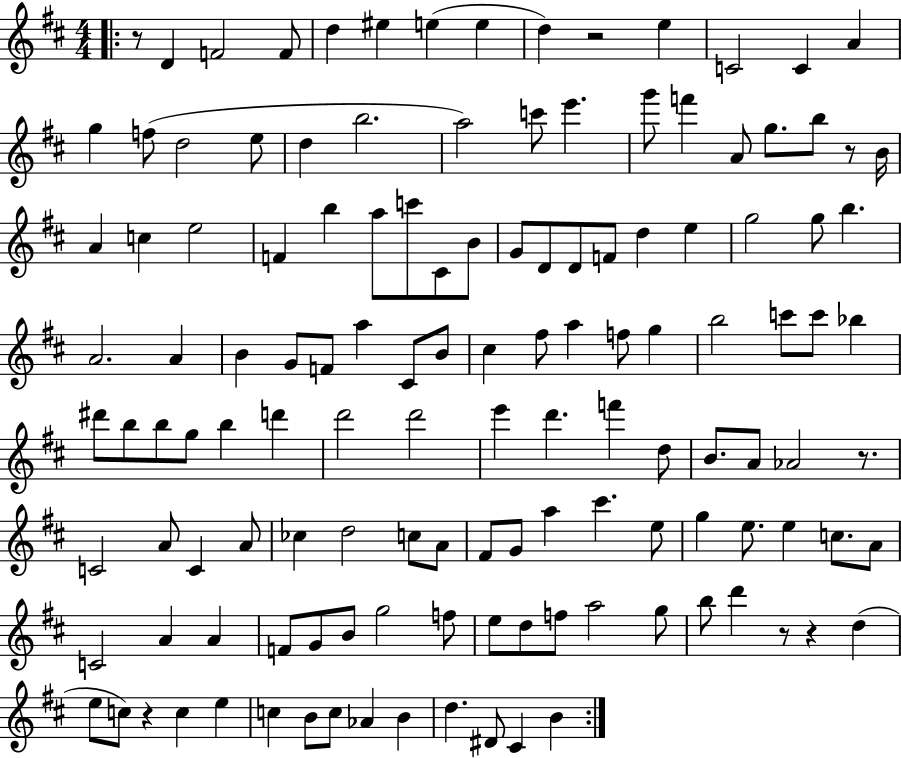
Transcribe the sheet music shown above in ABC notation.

X:1
T:
M:4/4
L:1/8
K:D
|: z D2 =F4 =F | d2 ^e2 (=e2 =e2 | d2) z4 e2 | =C4 =C2 A2 |
g2 (=f d4 e | d2 b6 | a4) =c' e'3 | g' =f'2 A g3/2 b z B/2 |
A2 =c2 e4 | =F2 b2 a =c' ^C B | G D D =F d2 e2 | g4 g b3 |
A6 A2 | B2 G =F a2 C B | c2 f a2 =f g2 | b4 =c' =c' _b2 |
^d' b b g b2 =d'2 | d'4 d'4 | e'2 d'3 =f'2 d | B3/2 A _A4 z3/2 |
=C4 A =C2 A | _c2 d4 =c A | F G a2 c'3 e | g2 e3/2 e2 =c3/2 A |
=C4 A2 A2 | =F G B g4 =f | e d =f a4 g | b d'2 z z2 (d2 |
e =c) z2 =c2 e2 | =c2 B =c _A2 B2 | d3 ^D C2 B2 :|